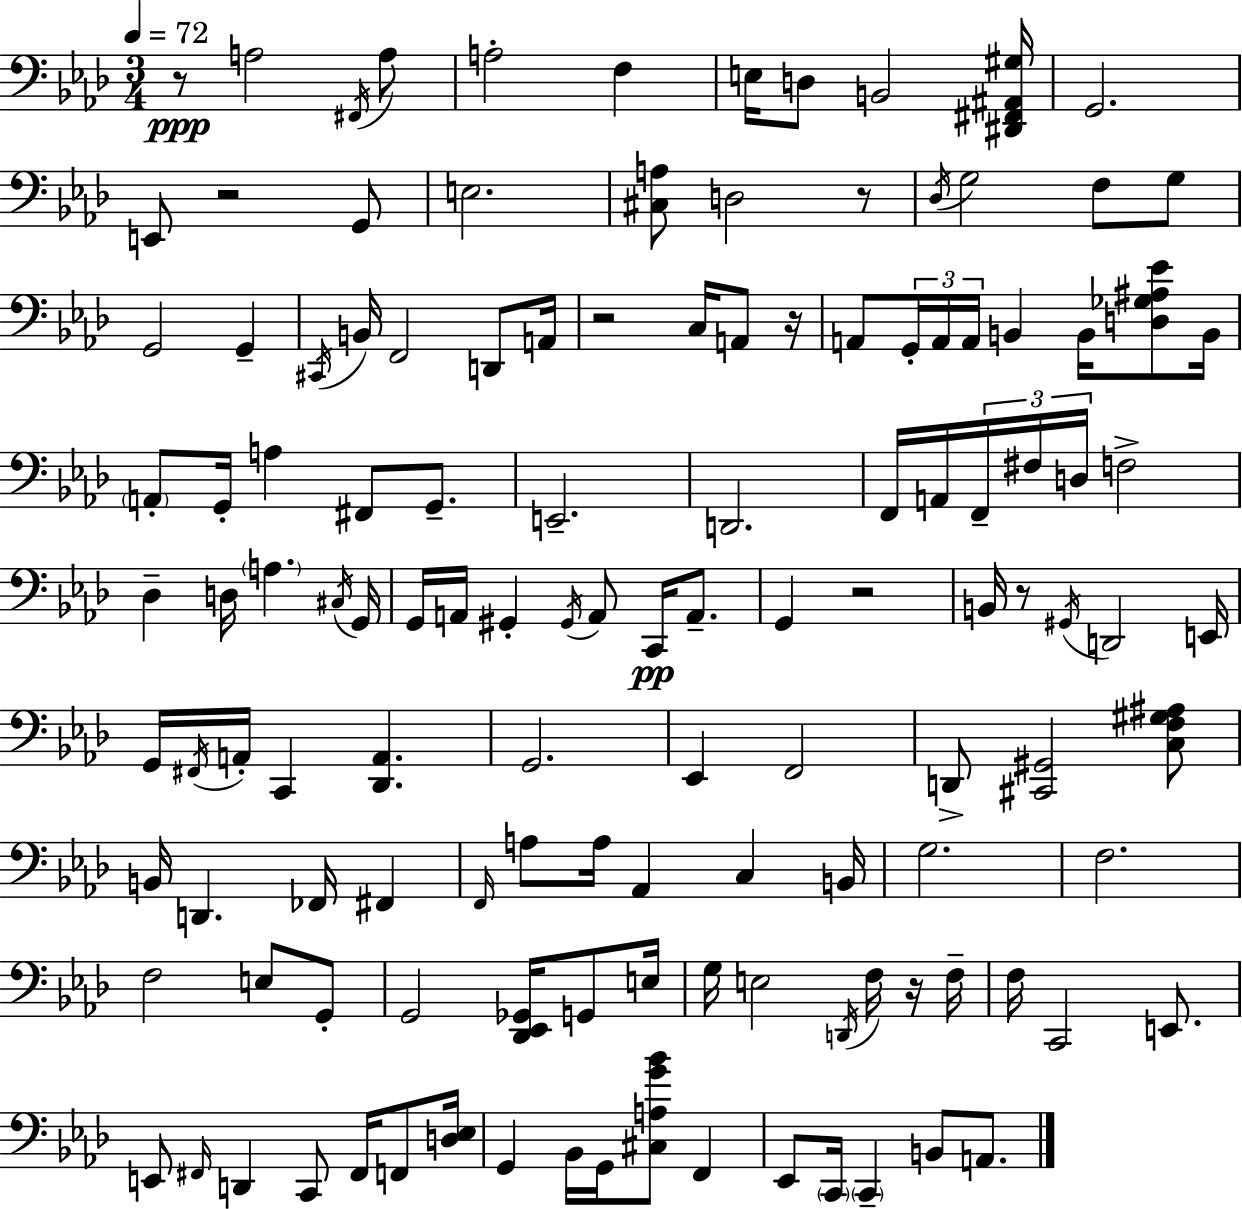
{
  \clef bass
  \numericTimeSignature
  \time 3/4
  \key f \minor
  \tempo 4 = 72
  r8\ppp a2 \acciaccatura { fis,16 } a8 | a2-. f4 | e16 d8 b,2 <dis, fis, ais, gis>16 | g,2. | \break e,8 r2 g,8 | e2. | <cis a>8 d2 r8 | \acciaccatura { des16 } g2 f8 g8 | \break g,2 g,4-- | \acciaccatura { cis,16 } b,16 f,2 d,8 a,16 | r2 c16 a,8 r16 | a,8 \tuplet 3/2 { g,16-. a,16 a,16 } b,4 b,16 <d ges ais ees'>8 b,16 | \break \parenthesize a,8-. g,16-. a4 fis,8 g,8.-- | e,2.-- | d,2. | f,16 a,16 \tuplet 3/2 { f,16-- fis16 d16 } f2-> | \break des4-- d16 \parenthesize a4. \acciaccatura { cis16 } g,16 | g,16 a,16 gis,4-. \acciaccatura { gis,16 } a,8 c,16\pp a,8.-- | g,4 r2 | b,16 r8 \acciaccatura { gis,16 } d,2 e,16 | \break g,16 \acciaccatura { fis,16 } a,16-. c,4 <des, a,>4. | g,2. | ees,4 f,2 | d,8-> <cis, gis,>2 <c f gis ais>8 | \break b,16 d,4. fes,16 fis,4 | \grace { f,16 } a8 a16 aes,4 c4 b,16 | g2. | f2. | \break f2 e8 g,8-. | g,2 <des, ees, ges,>16 g,8 e16 | g16 e2 \acciaccatura { d,16 } f16 r16 f16-- | f16 c,2 e,8. | \break e,8 \grace { fis,16 } d,4 c,8 fis,16 f,8 <d ees>16 | g,4 bes,16 g,16 <cis a g' bes'>8 f,4 | ees,8 \parenthesize c,16 \parenthesize c,4-- b,8 a,8. | \bar "|."
}